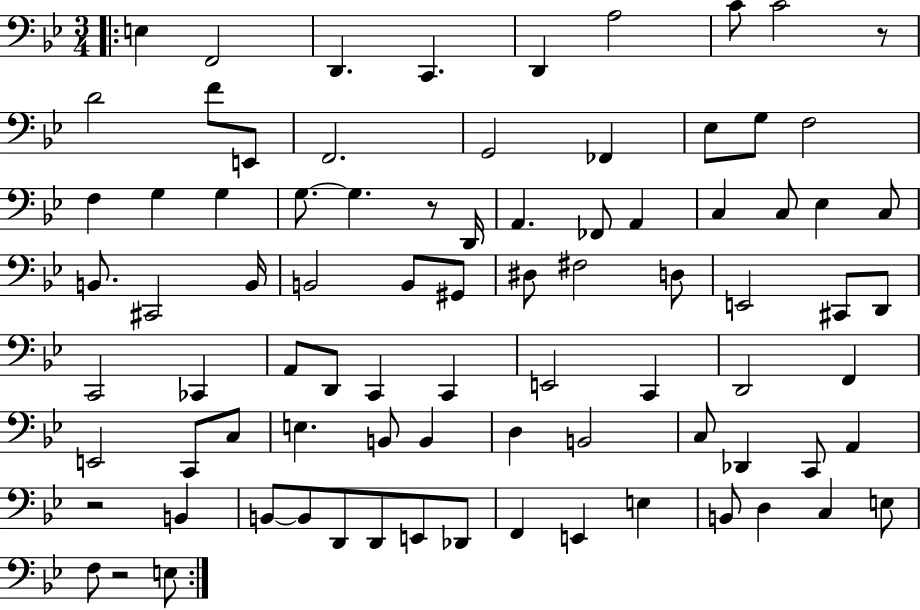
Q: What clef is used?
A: bass